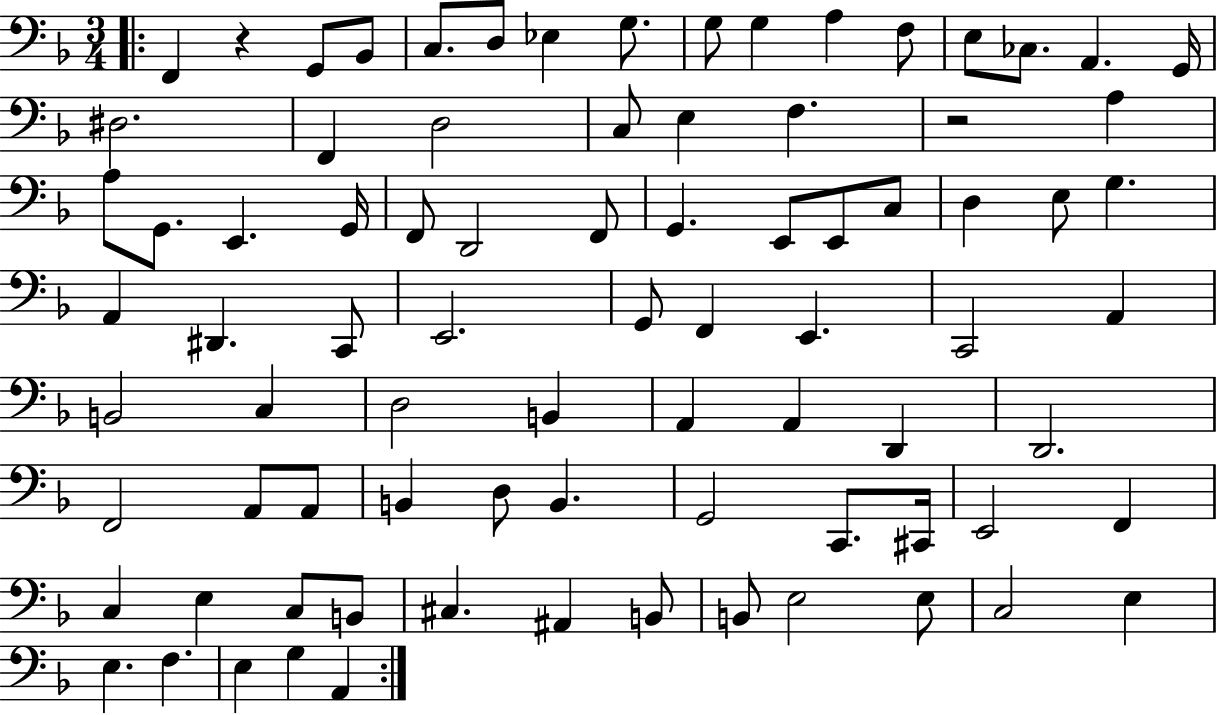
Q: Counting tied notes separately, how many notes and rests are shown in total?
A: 83